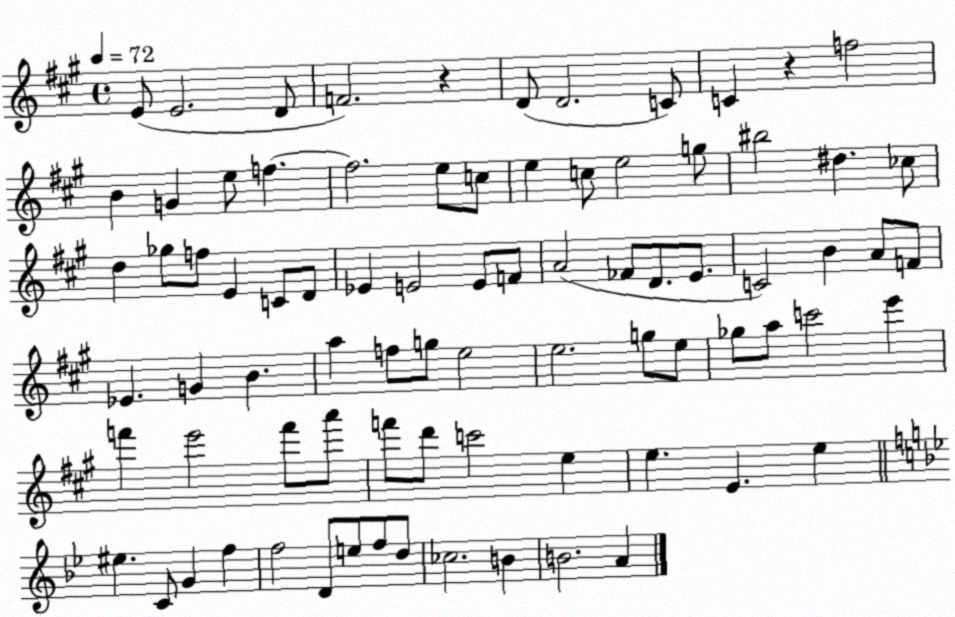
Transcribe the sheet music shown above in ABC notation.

X:1
T:
M:C
L:1/8
Q:1/4=72
K:A
(E E6 D | =F6) z2 | (D D6 =C) | =C2 z2 =f4 |
B2 =G2 e =f3- | =f6 e =c | e2 =c e4 =g | ^b4 ^d3 _c |
d2 _g =f E2 =C D | _E2 =E4 =E =F | (A4 _F D3/2 E3/2 | =C4) B2 A =F |
_E3 =G2 B3 | a2 =f =g e4 | e6 =g e | _g a =c'4 e'2 |
=f'2 e'4 =f' a' | =f' d' =c'4 e2 | e3 E3 e2 ||
K:Bb
^e3 C G2 f2 | f4 D =e f d | _c6 =B2 | =B6 A2 |]